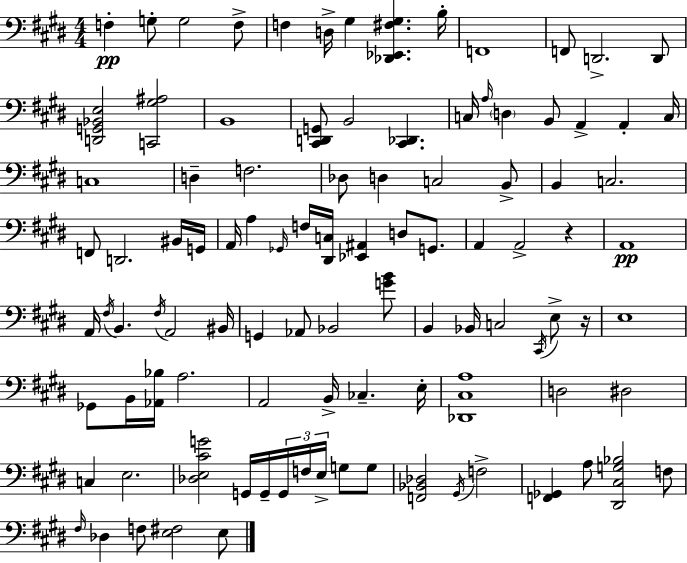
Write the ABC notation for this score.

X:1
T:
M:4/4
L:1/8
K:E clef=bass
!pp!.=F,2 .=G, =G,4 !accent!=F, | =F,2 !accent!=D,/2 G,2 [_D,,_E,,^F,G,]3 .B,/2 | =F,,8 | =F,, !accent!=D,,6 =D,, |
[=D,,=G,,_B,,E,]4 [=C,,^G,^A,]4 | B,,8 | [C,,=D,,=G,,] B,,4 [C,,_D,,]3 | =C,/2 {A,/2} =D,2 B,, !accent!A,,2 .A,,2 =C,/2 |
=C,8 | !tenuto!=D,2 =F,6 | _D, =D,2 =C,4 !accent!B,, | B,,2 =C,6 |
=F,, =D,,6 ^B,,/2 =G,,/2 | A,,/2 A,2 {_G,,/2} =F,/2 [D,,=C,]/2 [_E,,^A,,]2 =D, =G,,3/2 | A,,2 !accent!A,,4 z2 | !pp!A,,8 |
A,,/2 {/F,/2} B,,3 {/F,/2} A,,4 ^B,,/2 | =G,,2 _A,, _B,,4 [=G=B] | B,,2 _B,,/2 =C,4 {/^C,,/2} !accent!E, z/2 | E,8 |
_G,, B,,/2 [_A,,_B,]/2 =A,6 | A,,4 !accent!B,,/2 !tenuto!_C,3 .E,/2 | [_D,,C,A,]8 | =D,4 ^D,4 |
=C,2 E,6 | [_D,E,C=G]4 =G,,/2 !tenuto!=G,,/2 (3=G,,/2 =F,/2 !accent!E,/2 =G, =G, | [=F,,_B,,_D,]4 {/G,,/2} !accent!=F,4 | [=F,,_G,,]2 A, [D,,C,=G,_B,]4 =F, |
{F,/2} _D,2 =F, [E,^F,]4 E, |]